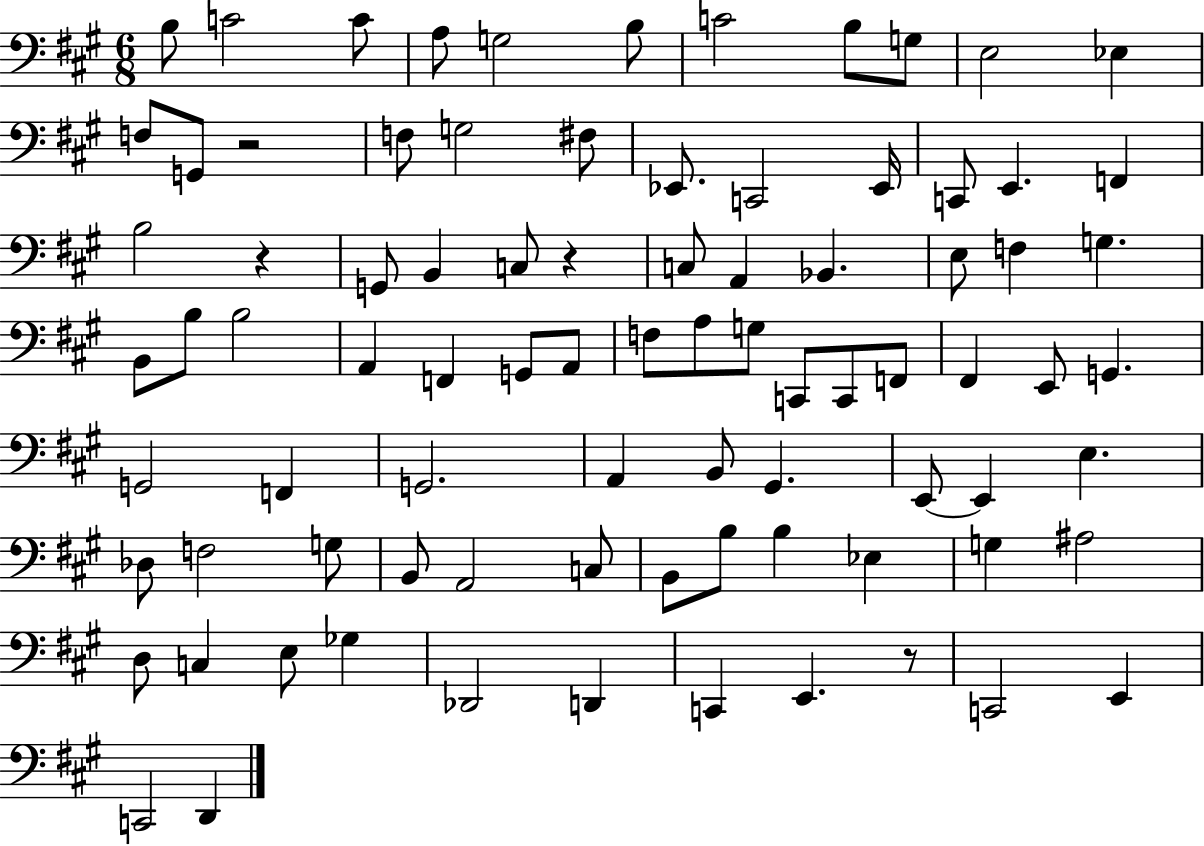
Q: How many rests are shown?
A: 4